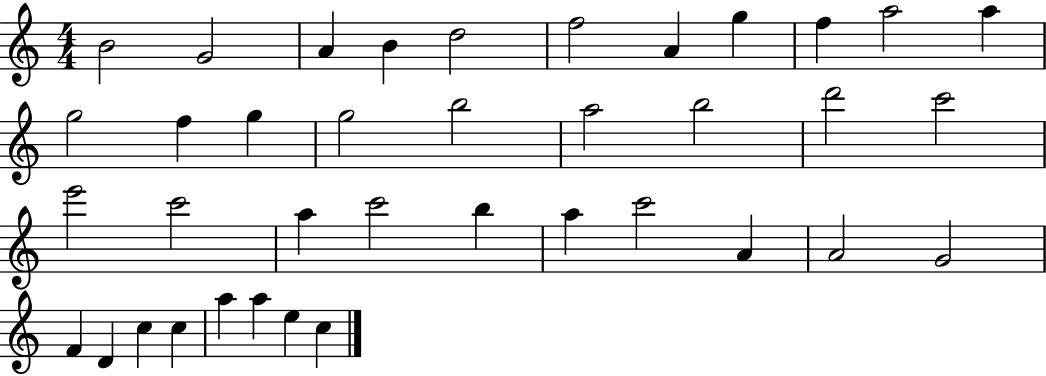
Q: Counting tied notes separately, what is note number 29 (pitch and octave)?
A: A4